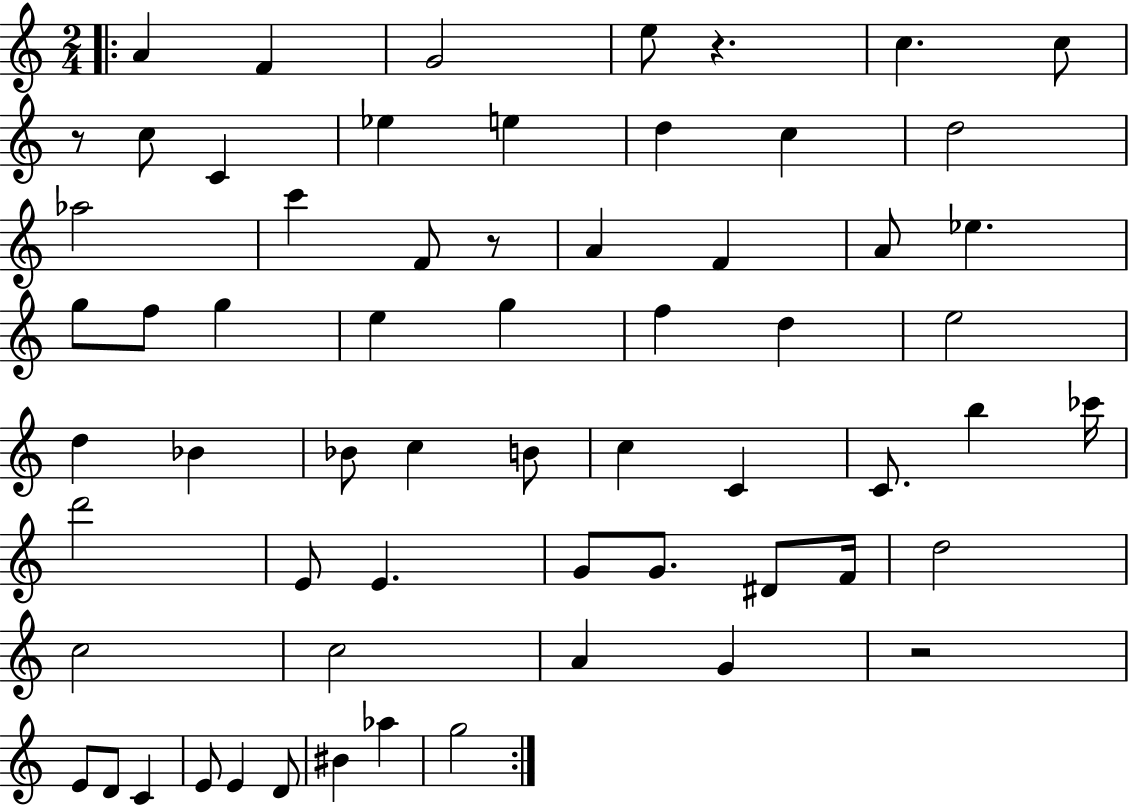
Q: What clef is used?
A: treble